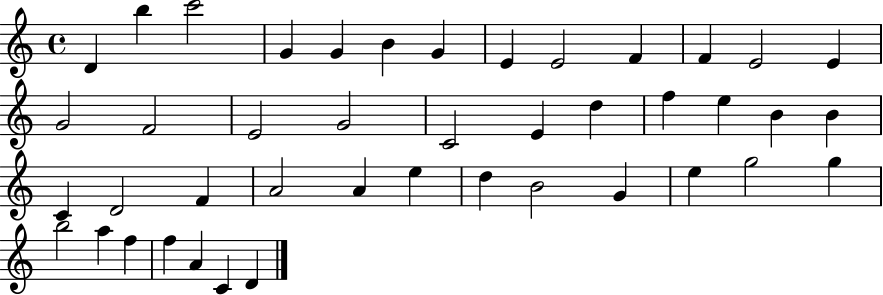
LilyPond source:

{
  \clef treble
  \time 4/4
  \defaultTimeSignature
  \key c \major
  d'4 b''4 c'''2 | g'4 g'4 b'4 g'4 | e'4 e'2 f'4 | f'4 e'2 e'4 | \break g'2 f'2 | e'2 g'2 | c'2 e'4 d''4 | f''4 e''4 b'4 b'4 | \break c'4 d'2 f'4 | a'2 a'4 e''4 | d''4 b'2 g'4 | e''4 g''2 g''4 | \break b''2 a''4 f''4 | f''4 a'4 c'4 d'4 | \bar "|."
}